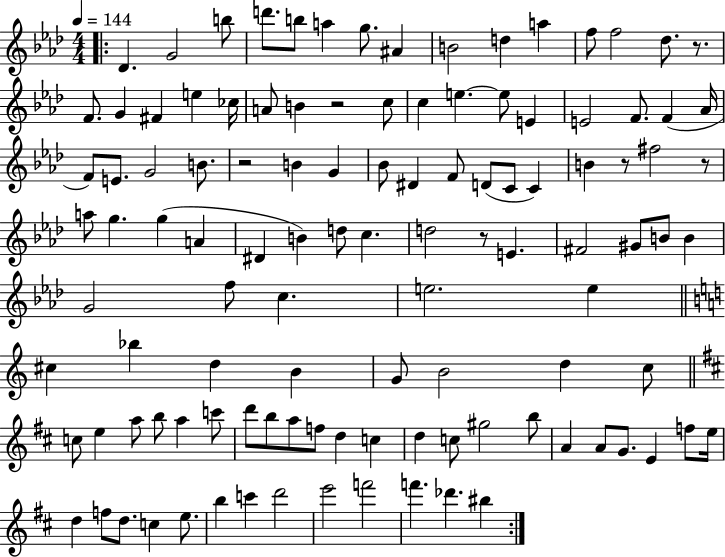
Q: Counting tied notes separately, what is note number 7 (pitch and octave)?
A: G5